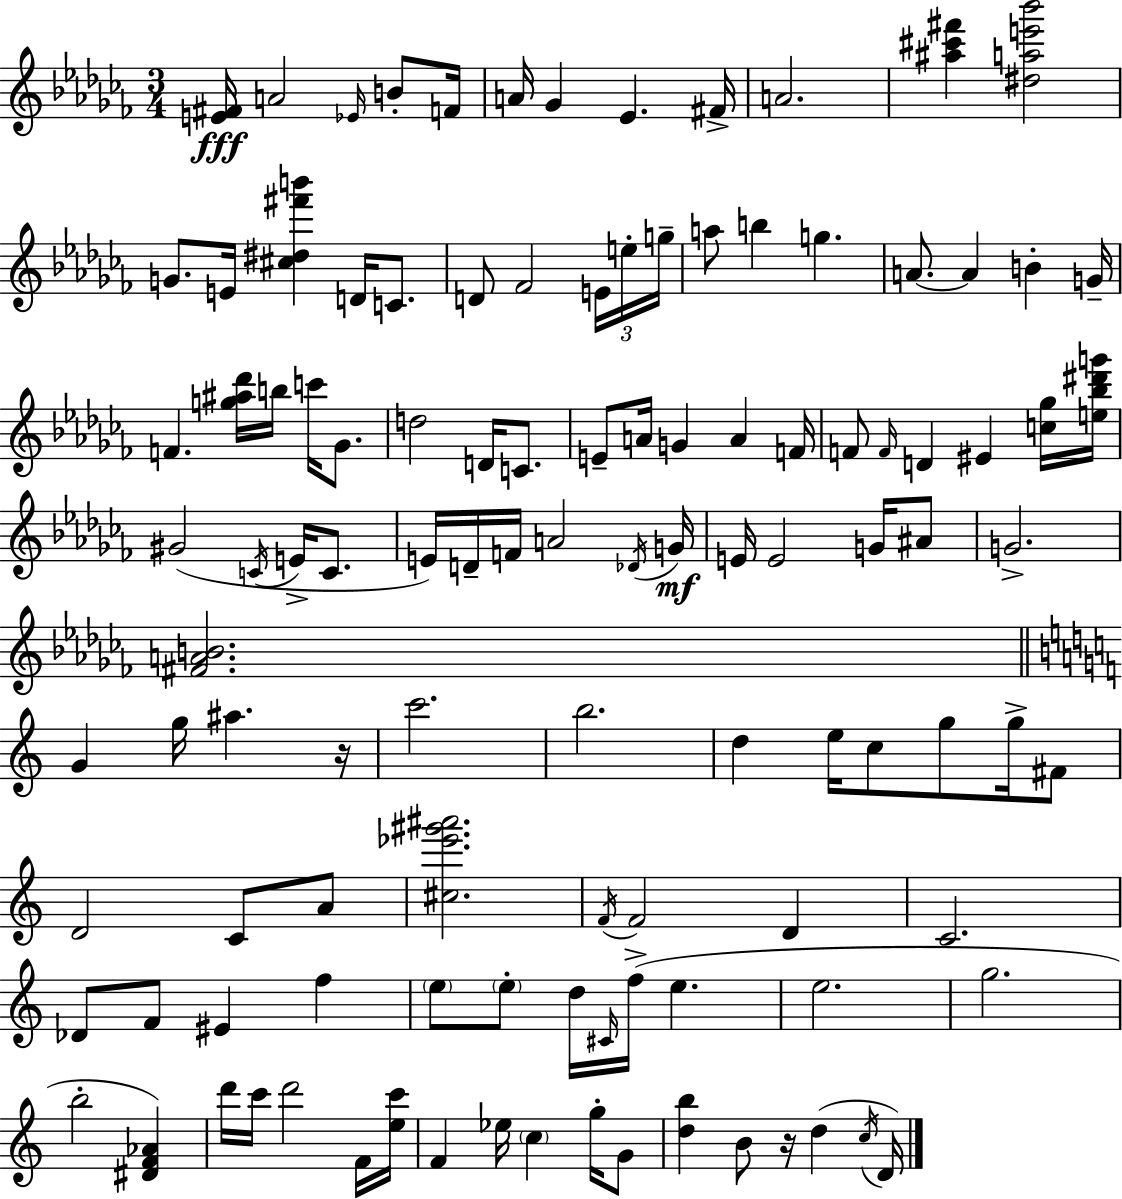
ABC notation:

X:1
T:
M:3/4
L:1/8
K:Abm
!fff![=E^F]/2 =A4 {_E/2} .=B =F/2 | =A/2 G2 E3 !accent!^F/2 | =A6 | [^a^c'^f']2 [^d=a=e'b']4 |
=G3/2 =E/2 [^c^d^f'=b']2 =D/2 =C3/2 | =D F4 (3=E/2 .=e/2 !tenuto!=g/2 | =a =b2 =g3 | =A3/2- =A2 .=B2 !tenuto!=G/2 |
=F3 [=g^ad']/2 =b/2 =c'/2 _G3/2 | =d4 =D/2 =C3/2 | !tenuto!=E =A/2 =G2 =A2 =F/2 | =F {=F/2} =D2 ^E2 [=cg]/2 [=eb^d'=g']/2 |
(^G4 {/=C/2} !accent!=E/2 =C3/2 | =E/2) !tenuto!=D/2 =F/2 =A4 {/_D/2} !mf!=G/2 | =E/2 =E4 =G/2 ^A | !accent!=G6 |
[^F=A=B]6 ||
K:Am
G2 g/2 ^a3 z/2 | c'6 | b6 | d2 e/2 c g !accent!g/2 ^F |
D4 C A | [^c_e'^g'^a']6 | {/F/2} F4 D2 | C6 |
_D F ^E2 f2 | e .e d/2 {^C/2} (!accent!f/2 e3 | e6 | g6 |
.b4 [^DF_A]2) | d'/2 c'/2 d'4 F/2 [ec']/2 | F2 _e/2 c2 .g/2 G | [db]2 B z/2 (d2 {/c/2} D/2) |]